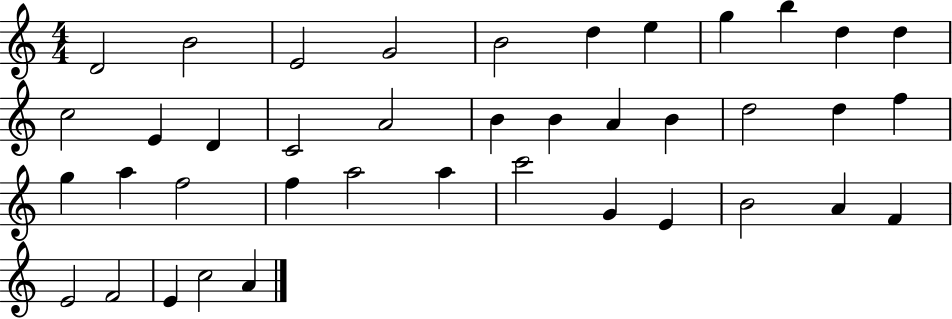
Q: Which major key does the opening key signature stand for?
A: C major